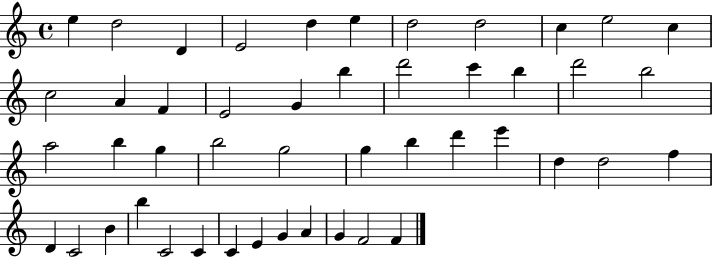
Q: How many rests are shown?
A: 0